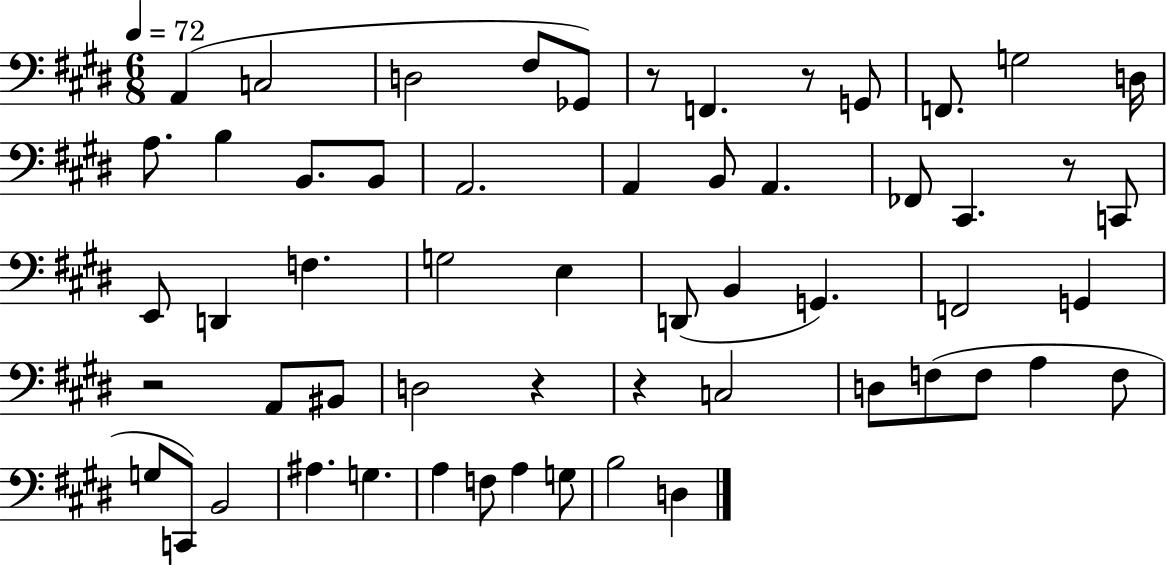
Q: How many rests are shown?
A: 6